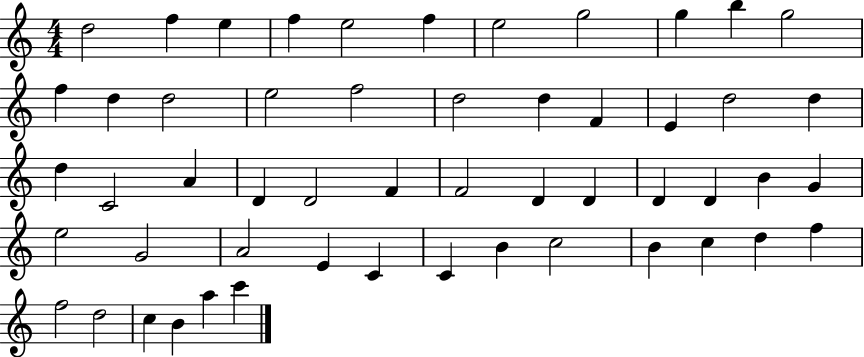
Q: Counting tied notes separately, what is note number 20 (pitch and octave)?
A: E4